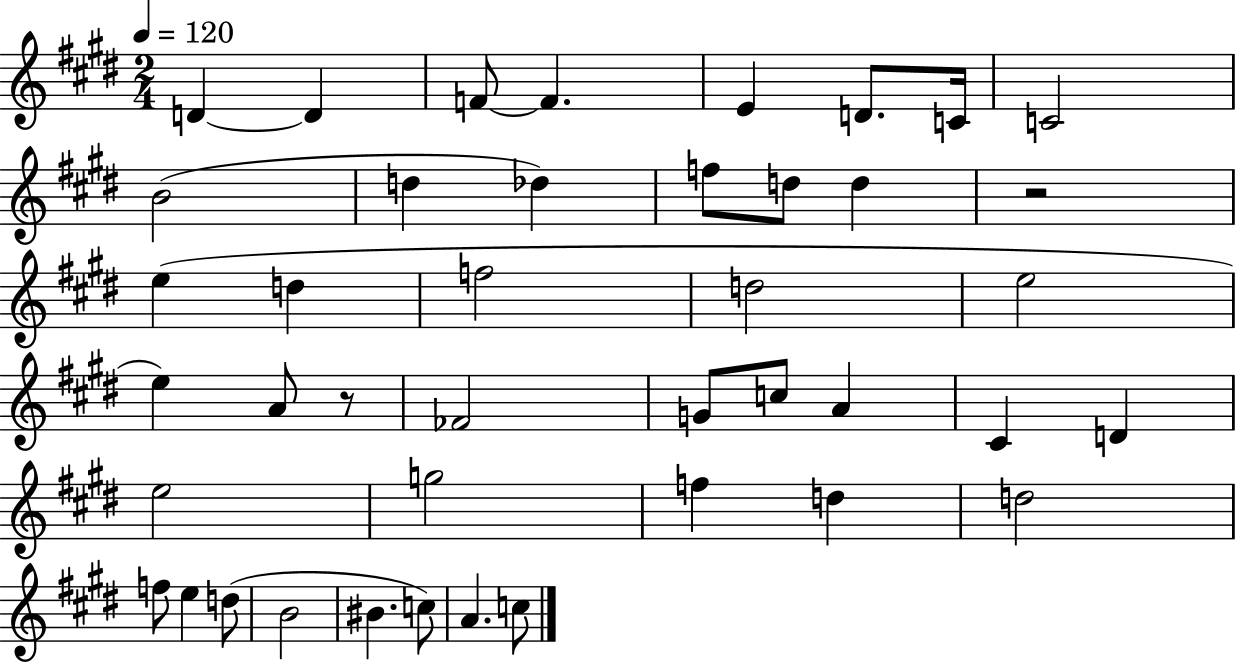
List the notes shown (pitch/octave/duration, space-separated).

D4/q D4/q F4/e F4/q. E4/q D4/e. C4/s C4/h B4/h D5/q Db5/q F5/e D5/e D5/q R/h E5/q D5/q F5/h D5/h E5/h E5/q A4/e R/e Fb4/h G4/e C5/e A4/q C#4/q D4/q E5/h G5/h F5/q D5/q D5/h F5/e E5/q D5/e B4/h B#4/q. C5/e A4/q. C5/e